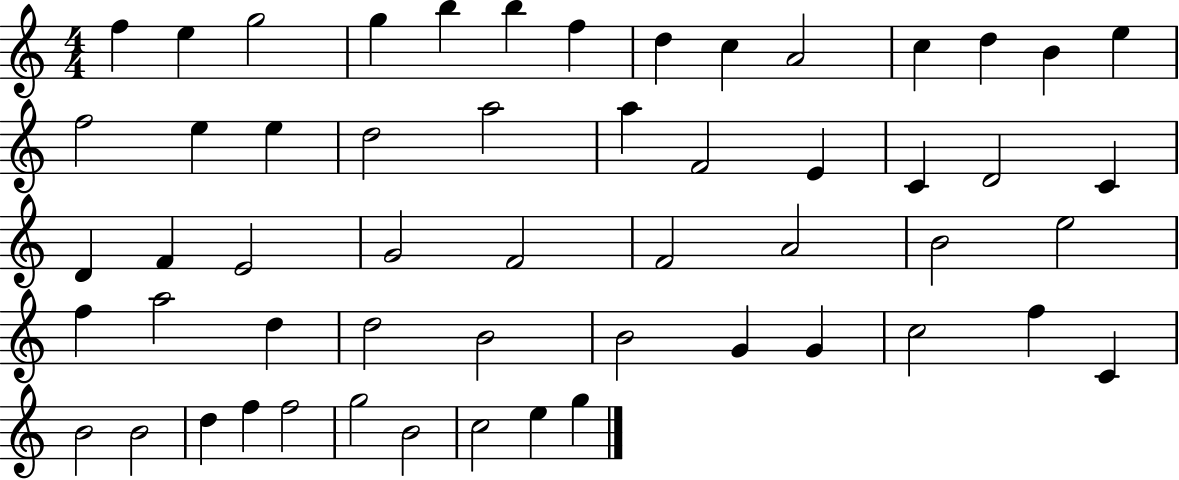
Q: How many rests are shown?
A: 0